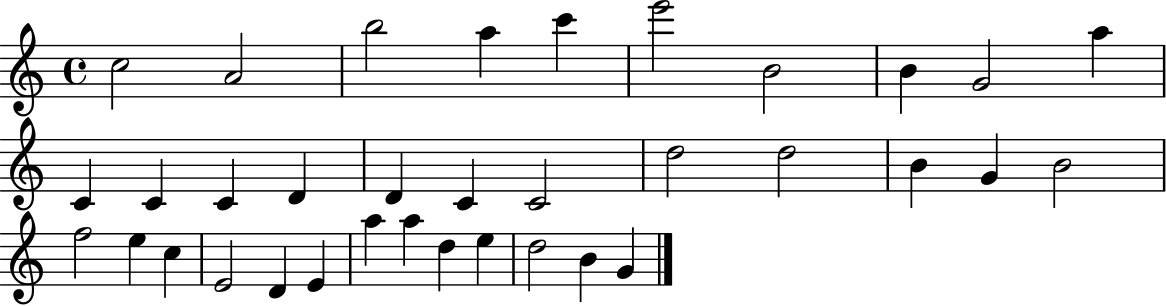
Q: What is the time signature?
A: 4/4